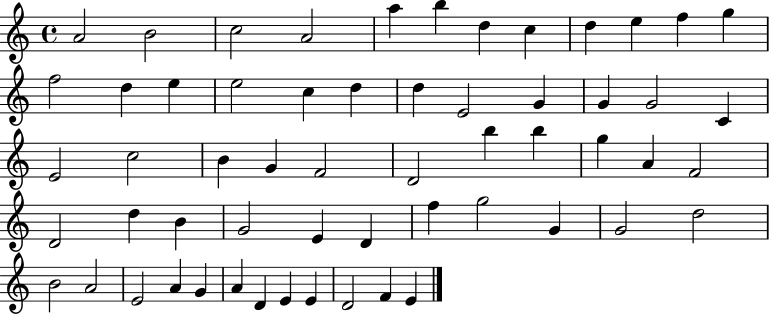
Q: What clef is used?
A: treble